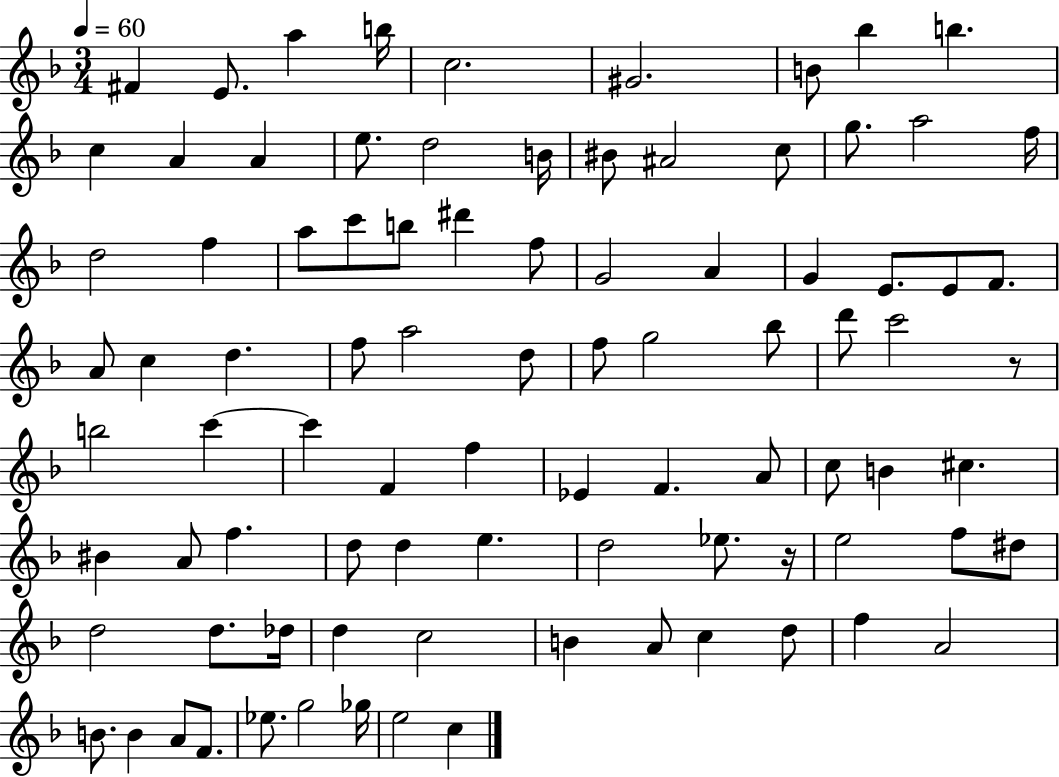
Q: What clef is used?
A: treble